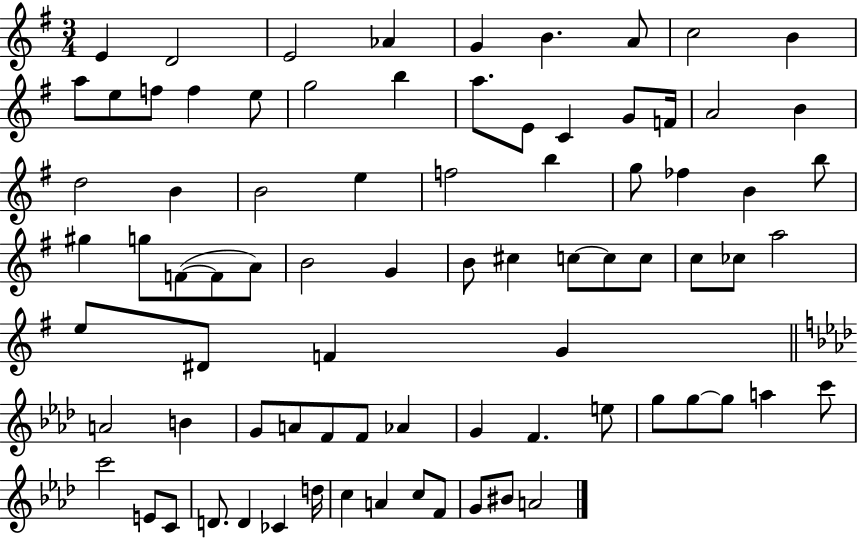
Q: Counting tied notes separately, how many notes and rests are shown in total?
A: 81